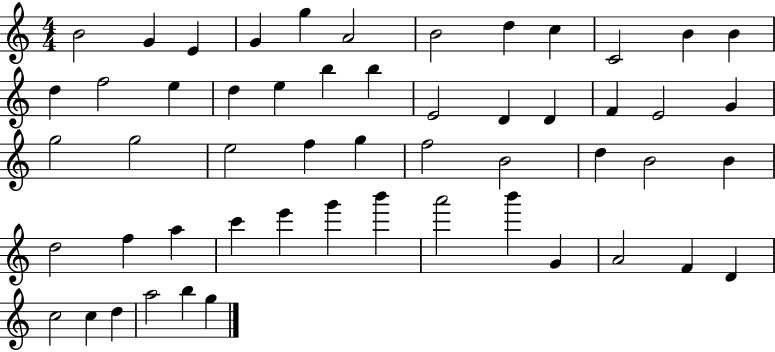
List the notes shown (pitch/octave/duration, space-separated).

B4/h G4/q E4/q G4/q G5/q A4/h B4/h D5/q C5/q C4/h B4/q B4/q D5/q F5/h E5/q D5/q E5/q B5/q B5/q E4/h D4/q D4/q F4/q E4/h G4/q G5/h G5/h E5/h F5/q G5/q F5/h B4/h D5/q B4/h B4/q D5/h F5/q A5/q C6/q E6/q G6/q B6/q A6/h B6/q G4/q A4/h F4/q D4/q C5/h C5/q D5/q A5/h B5/q G5/q